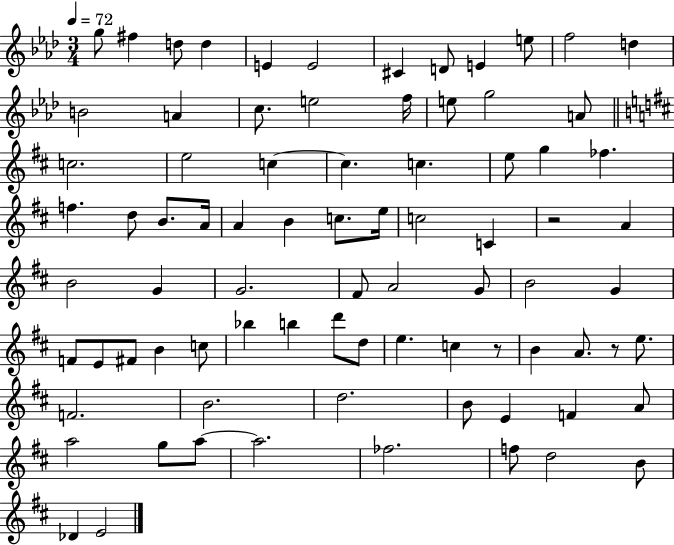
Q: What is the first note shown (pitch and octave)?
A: G5